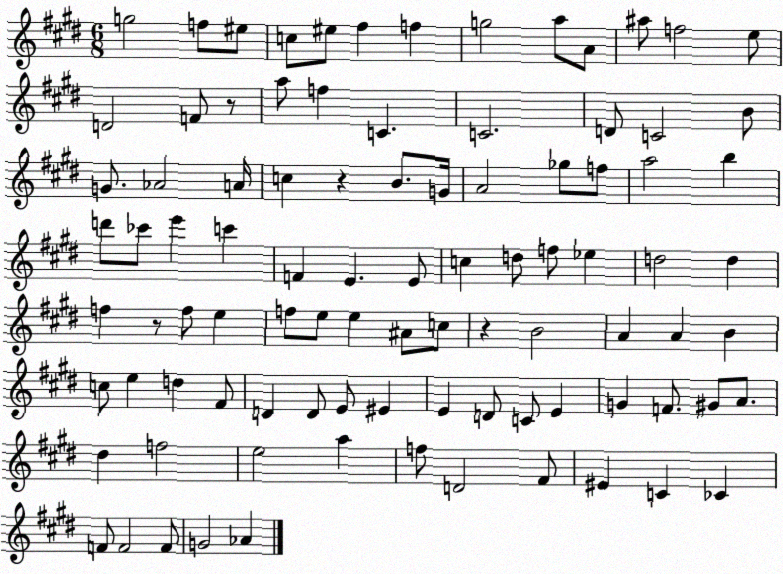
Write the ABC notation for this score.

X:1
T:
M:6/8
L:1/8
K:E
=g4 =f ^e | =c ^e f2 =f2 | =g4 a A | ^a =f4 e |
=D4 =F z | a =f2 =C3 | =C6 | =D =C4 B |
=G3/2 _A4 =A/2 | =c2 z2 B3/2 =G/2 | A4 _g =f | a4 b2 |
=d' _c' e'2 =c'2 | =F2 E3 E | =c2 =d =f _e2 | =d4 =d2 |
=f2 z =f e2 | =f e e2 ^A =c | z2 B4 | A2 A2 B2 |
=c e2 =d2 F | =D2 =D E ^E2 | E2 =D =C E2 | =G2 =F3/2 ^G A3/2 |
d2 =f4 | e4 a2 | =f =D4 ^F | ^E2 =C2 _C2 |
=F =F4 =F | =G4 _A2 |]